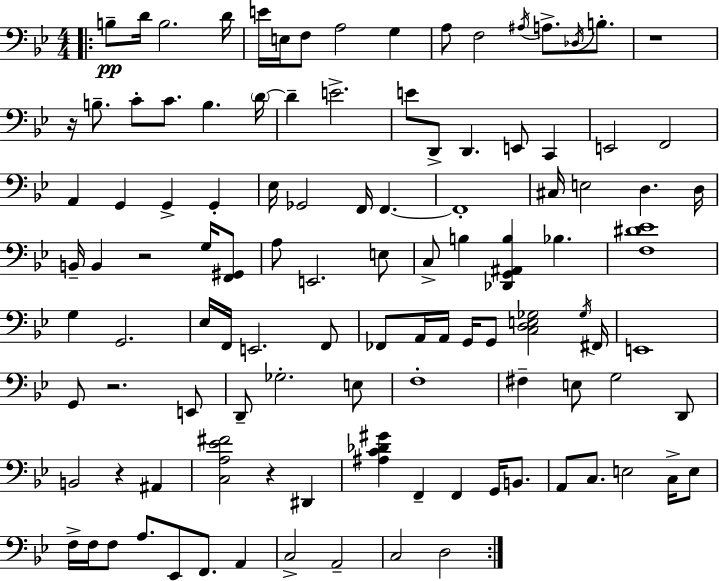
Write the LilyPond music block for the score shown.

{
  \clef bass
  \numericTimeSignature
  \time 4/4
  \key g \minor
  \repeat volta 2 { \bar ".|:" b8--\pp d'16 b2. d'16 | e'16 e16 f8 a2 g4 | a8 f2 \acciaccatura { ais16 } a8.-> \acciaccatura { des16 } b8.-. | r1 | \break r16 b8.-- c'8-. c'8. b4. \parenthesize d'16~ | d'4-- e'2.-> | e'8 d,8-> d,4. e,8 c,4 | e,2 f,2 | \break a,4 g,4 g,4-> g,4-. | ees16 ges,2 f,16 f,4.~ | f,1-. | cis16 e2 d4. d16 | \break b,16-- b,4 r2 g16 <f, gis,>8 | a8 e,2. e8 | c8-> b4 <des, g, ais, b>4 bes4. | <f dis' ees'>1 | \break g4 g,2. | ees16 f,16 e,2. f,8 | fes,8 a,16 a,16 g,16 g,8 <c d e ges>2 \acciaccatura { ges16 } fis,16 | e,1 | \break g,8 r2. e,8 | d,8-- ges2.-. e8 | f1-. | fis4-- e8 g2 d,8 | \break b,2 r4 ais,4 | <c a ees' fis'>2 r4 dis,4 | <ais c' des' gis'>4 f,4-- f,4 g,16 b,8. | a,8 c8. e2 c16-> e8 | \break f16-> f16 f8 a8. ees,8 f,8. a,4 | c2-> a,2-- | c2 d2 | }
}